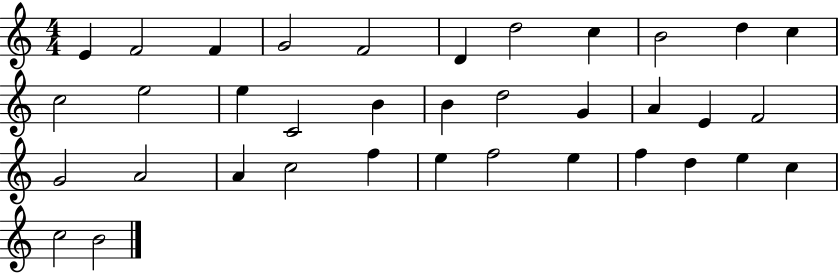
E4/q F4/h F4/q G4/h F4/h D4/q D5/h C5/q B4/h D5/q C5/q C5/h E5/h E5/q C4/h B4/q B4/q D5/h G4/q A4/q E4/q F4/h G4/h A4/h A4/q C5/h F5/q E5/q F5/h E5/q F5/q D5/q E5/q C5/q C5/h B4/h